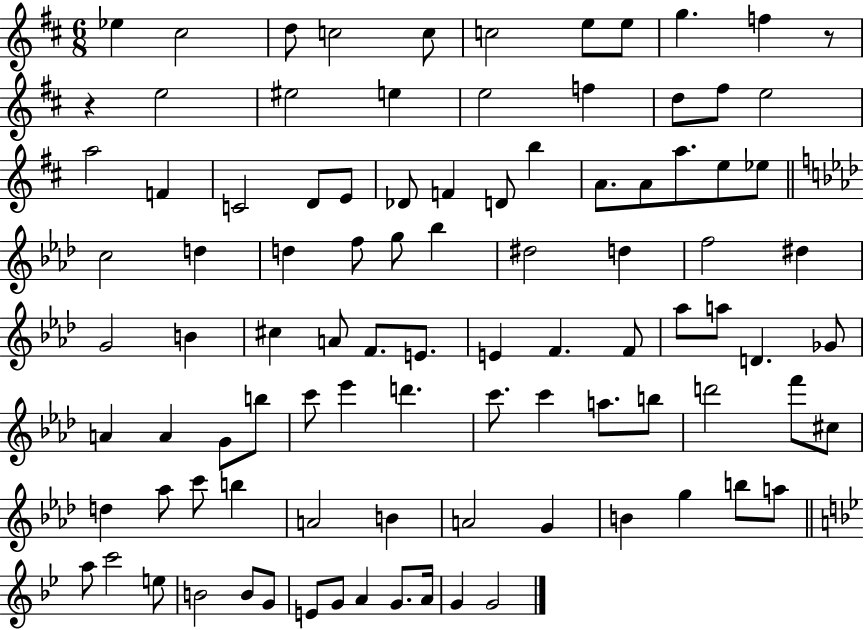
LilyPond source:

{
  \clef treble
  \numericTimeSignature
  \time 6/8
  \key d \major
  ees''4 cis''2 | d''8 c''2 c''8 | c''2 e''8 e''8 | g''4. f''4 r8 | \break r4 e''2 | eis''2 e''4 | e''2 f''4 | d''8 fis''8 e''2 | \break a''2 f'4 | c'2 d'8 e'8 | des'8 f'4 d'8 b''4 | a'8. a'8 a''8. e''8 ees''8 | \break \bar "||" \break \key f \minor c''2 d''4 | d''4 f''8 g''8 bes''4 | dis''2 d''4 | f''2 dis''4 | \break g'2 b'4 | cis''4 a'8 f'8. e'8. | e'4 f'4. f'8 | aes''8 a''8 d'4. ges'8 | \break a'4 a'4 g'8 b''8 | c'''8 ees'''4 d'''4. | c'''8. c'''4 a''8. b''8 | d'''2 f'''8 cis''8 | \break d''4 aes''8 c'''8 b''4 | a'2 b'4 | a'2 g'4 | b'4 g''4 b''8 a''8 | \break \bar "||" \break \key bes \major a''8 c'''2 e''8 | b'2 b'8 g'8 | e'8 g'8 a'4 g'8. a'16 | g'4 g'2 | \break \bar "|."
}